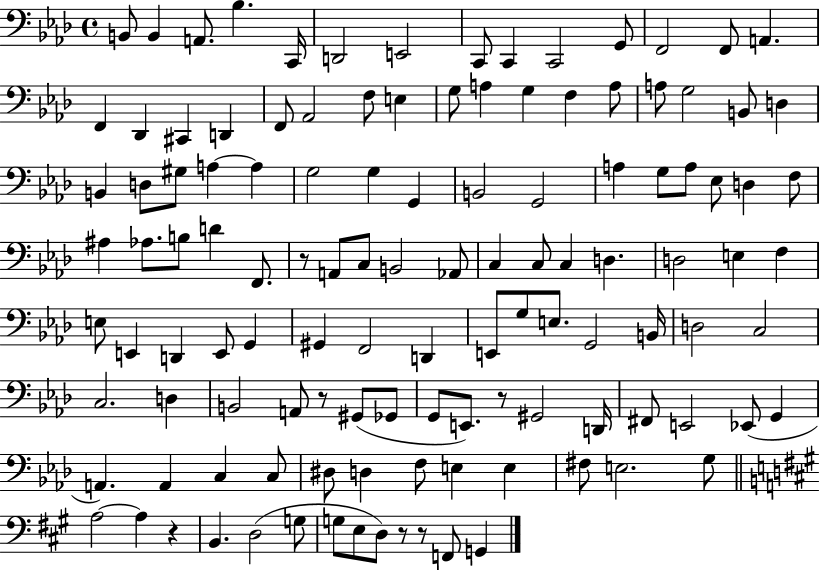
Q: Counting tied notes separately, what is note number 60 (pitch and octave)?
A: D3